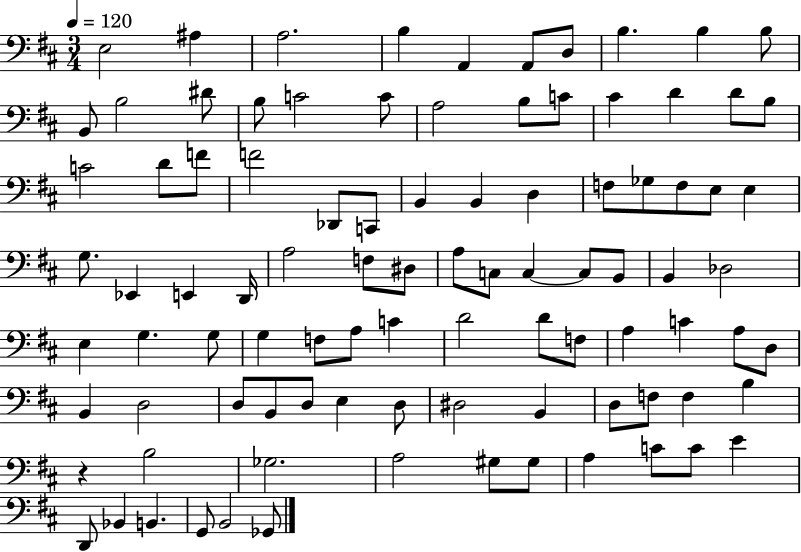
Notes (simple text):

E3/h A#3/q A3/h. B3/q A2/q A2/e D3/e B3/q. B3/q B3/e B2/e B3/h D#4/e B3/e C4/h C4/e A3/h B3/e C4/e C#4/q D4/q D4/e B3/e C4/h D4/e F4/e F4/h Db2/e C2/e B2/q B2/q D3/q F3/e Gb3/e F3/e E3/e E3/q G3/e. Eb2/q E2/q D2/s A3/h F3/e D#3/e A3/e C3/e C3/q C3/e B2/e B2/q Db3/h E3/q G3/q. G3/e G3/q F3/e A3/e C4/q D4/h D4/e F3/e A3/q C4/q A3/e D3/e B2/q D3/h D3/e B2/e D3/e E3/q D3/e D#3/h B2/q D3/e F3/e F3/q B3/q R/q B3/h Gb3/h. A3/h G#3/e G#3/e A3/q C4/e C4/e E4/q D2/e Bb2/q B2/q. G2/e B2/h Gb2/e